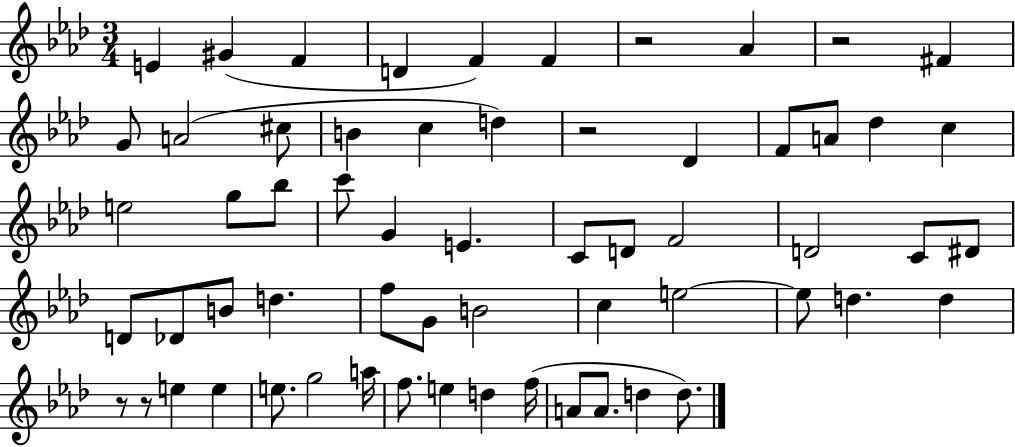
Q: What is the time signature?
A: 3/4